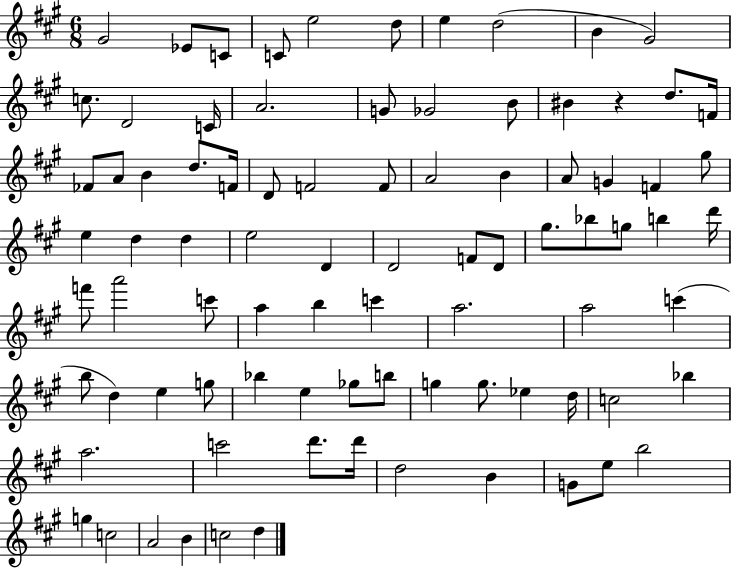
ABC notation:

X:1
T:
M:6/8
L:1/8
K:A
G4 _E =C | =C e4 d | e2 (d4 | B2 G4) |
=c3/2 D4 =C/2 | A6 | =G _G4 B | ^B2 z2 d3/2 =F/2 |
_F A B2 d3/2 =F/2 | D =F4 =F | A4 B2 | A =G2 =F2 ^g |
e2 d2 d2 | e4 D2 | D4 =F D | g3/2 _b =g =b2 d'/2 |
=f' a'4 =c' | a2 b2 =c'2 | a6 | a4 (=c'2 |
b d2) e2 =g | _b2 e2 _g =b | =g2 =g3/2 _e2 d/2 | =c4 _b2 |
a6 | =c'4 d'3/2 d'/2 | d4 B2 | =G e b4 |
=g2 =c4 | A4 B2 | =c4 d2 |]